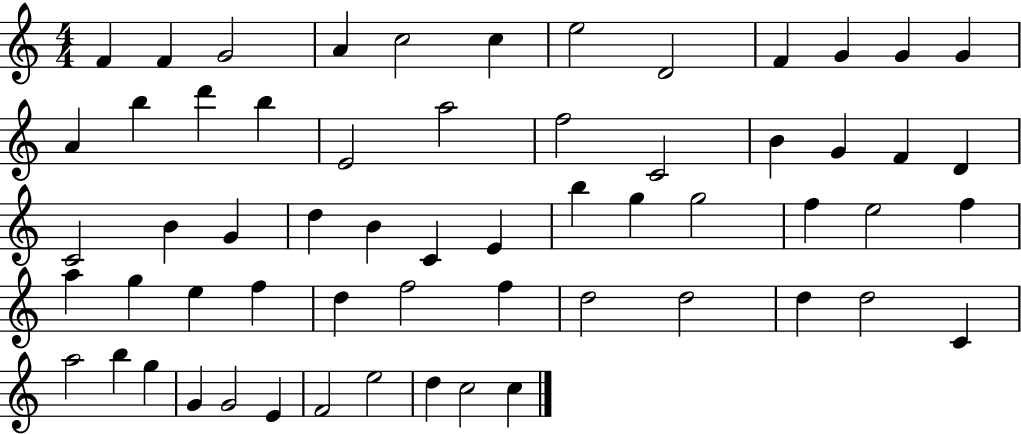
F4/q F4/q G4/h A4/q C5/h C5/q E5/h D4/h F4/q G4/q G4/q G4/q A4/q B5/q D6/q B5/q E4/h A5/h F5/h C4/h B4/q G4/q F4/q D4/q C4/h B4/q G4/q D5/q B4/q C4/q E4/q B5/q G5/q G5/h F5/q E5/h F5/q A5/q G5/q E5/q F5/q D5/q F5/h F5/q D5/h D5/h D5/q D5/h C4/q A5/h B5/q G5/q G4/q G4/h E4/q F4/h E5/h D5/q C5/h C5/q